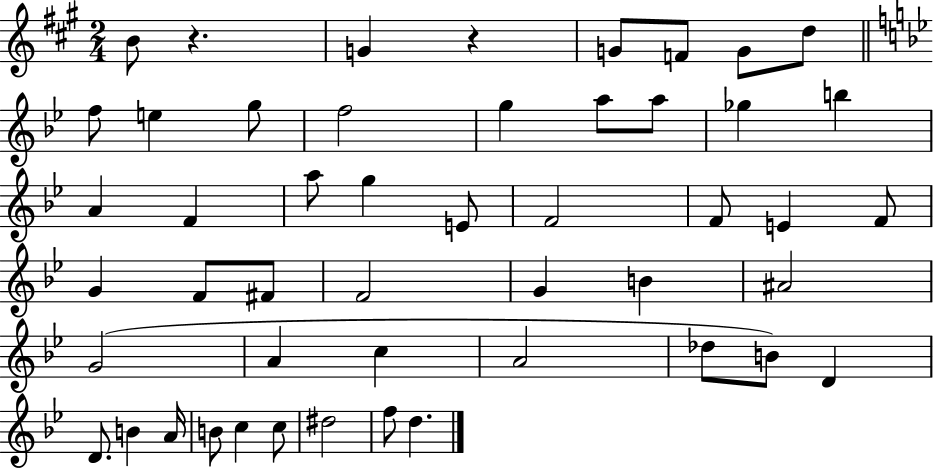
B4/e R/q. G4/q R/q G4/e F4/e G4/e D5/e F5/e E5/q G5/e F5/h G5/q A5/e A5/e Gb5/q B5/q A4/q F4/q A5/e G5/q E4/e F4/h F4/e E4/q F4/e G4/q F4/e F#4/e F4/h G4/q B4/q A#4/h G4/h A4/q C5/q A4/h Db5/e B4/e D4/q D4/e. B4/q A4/s B4/e C5/q C5/e D#5/h F5/e D5/q.